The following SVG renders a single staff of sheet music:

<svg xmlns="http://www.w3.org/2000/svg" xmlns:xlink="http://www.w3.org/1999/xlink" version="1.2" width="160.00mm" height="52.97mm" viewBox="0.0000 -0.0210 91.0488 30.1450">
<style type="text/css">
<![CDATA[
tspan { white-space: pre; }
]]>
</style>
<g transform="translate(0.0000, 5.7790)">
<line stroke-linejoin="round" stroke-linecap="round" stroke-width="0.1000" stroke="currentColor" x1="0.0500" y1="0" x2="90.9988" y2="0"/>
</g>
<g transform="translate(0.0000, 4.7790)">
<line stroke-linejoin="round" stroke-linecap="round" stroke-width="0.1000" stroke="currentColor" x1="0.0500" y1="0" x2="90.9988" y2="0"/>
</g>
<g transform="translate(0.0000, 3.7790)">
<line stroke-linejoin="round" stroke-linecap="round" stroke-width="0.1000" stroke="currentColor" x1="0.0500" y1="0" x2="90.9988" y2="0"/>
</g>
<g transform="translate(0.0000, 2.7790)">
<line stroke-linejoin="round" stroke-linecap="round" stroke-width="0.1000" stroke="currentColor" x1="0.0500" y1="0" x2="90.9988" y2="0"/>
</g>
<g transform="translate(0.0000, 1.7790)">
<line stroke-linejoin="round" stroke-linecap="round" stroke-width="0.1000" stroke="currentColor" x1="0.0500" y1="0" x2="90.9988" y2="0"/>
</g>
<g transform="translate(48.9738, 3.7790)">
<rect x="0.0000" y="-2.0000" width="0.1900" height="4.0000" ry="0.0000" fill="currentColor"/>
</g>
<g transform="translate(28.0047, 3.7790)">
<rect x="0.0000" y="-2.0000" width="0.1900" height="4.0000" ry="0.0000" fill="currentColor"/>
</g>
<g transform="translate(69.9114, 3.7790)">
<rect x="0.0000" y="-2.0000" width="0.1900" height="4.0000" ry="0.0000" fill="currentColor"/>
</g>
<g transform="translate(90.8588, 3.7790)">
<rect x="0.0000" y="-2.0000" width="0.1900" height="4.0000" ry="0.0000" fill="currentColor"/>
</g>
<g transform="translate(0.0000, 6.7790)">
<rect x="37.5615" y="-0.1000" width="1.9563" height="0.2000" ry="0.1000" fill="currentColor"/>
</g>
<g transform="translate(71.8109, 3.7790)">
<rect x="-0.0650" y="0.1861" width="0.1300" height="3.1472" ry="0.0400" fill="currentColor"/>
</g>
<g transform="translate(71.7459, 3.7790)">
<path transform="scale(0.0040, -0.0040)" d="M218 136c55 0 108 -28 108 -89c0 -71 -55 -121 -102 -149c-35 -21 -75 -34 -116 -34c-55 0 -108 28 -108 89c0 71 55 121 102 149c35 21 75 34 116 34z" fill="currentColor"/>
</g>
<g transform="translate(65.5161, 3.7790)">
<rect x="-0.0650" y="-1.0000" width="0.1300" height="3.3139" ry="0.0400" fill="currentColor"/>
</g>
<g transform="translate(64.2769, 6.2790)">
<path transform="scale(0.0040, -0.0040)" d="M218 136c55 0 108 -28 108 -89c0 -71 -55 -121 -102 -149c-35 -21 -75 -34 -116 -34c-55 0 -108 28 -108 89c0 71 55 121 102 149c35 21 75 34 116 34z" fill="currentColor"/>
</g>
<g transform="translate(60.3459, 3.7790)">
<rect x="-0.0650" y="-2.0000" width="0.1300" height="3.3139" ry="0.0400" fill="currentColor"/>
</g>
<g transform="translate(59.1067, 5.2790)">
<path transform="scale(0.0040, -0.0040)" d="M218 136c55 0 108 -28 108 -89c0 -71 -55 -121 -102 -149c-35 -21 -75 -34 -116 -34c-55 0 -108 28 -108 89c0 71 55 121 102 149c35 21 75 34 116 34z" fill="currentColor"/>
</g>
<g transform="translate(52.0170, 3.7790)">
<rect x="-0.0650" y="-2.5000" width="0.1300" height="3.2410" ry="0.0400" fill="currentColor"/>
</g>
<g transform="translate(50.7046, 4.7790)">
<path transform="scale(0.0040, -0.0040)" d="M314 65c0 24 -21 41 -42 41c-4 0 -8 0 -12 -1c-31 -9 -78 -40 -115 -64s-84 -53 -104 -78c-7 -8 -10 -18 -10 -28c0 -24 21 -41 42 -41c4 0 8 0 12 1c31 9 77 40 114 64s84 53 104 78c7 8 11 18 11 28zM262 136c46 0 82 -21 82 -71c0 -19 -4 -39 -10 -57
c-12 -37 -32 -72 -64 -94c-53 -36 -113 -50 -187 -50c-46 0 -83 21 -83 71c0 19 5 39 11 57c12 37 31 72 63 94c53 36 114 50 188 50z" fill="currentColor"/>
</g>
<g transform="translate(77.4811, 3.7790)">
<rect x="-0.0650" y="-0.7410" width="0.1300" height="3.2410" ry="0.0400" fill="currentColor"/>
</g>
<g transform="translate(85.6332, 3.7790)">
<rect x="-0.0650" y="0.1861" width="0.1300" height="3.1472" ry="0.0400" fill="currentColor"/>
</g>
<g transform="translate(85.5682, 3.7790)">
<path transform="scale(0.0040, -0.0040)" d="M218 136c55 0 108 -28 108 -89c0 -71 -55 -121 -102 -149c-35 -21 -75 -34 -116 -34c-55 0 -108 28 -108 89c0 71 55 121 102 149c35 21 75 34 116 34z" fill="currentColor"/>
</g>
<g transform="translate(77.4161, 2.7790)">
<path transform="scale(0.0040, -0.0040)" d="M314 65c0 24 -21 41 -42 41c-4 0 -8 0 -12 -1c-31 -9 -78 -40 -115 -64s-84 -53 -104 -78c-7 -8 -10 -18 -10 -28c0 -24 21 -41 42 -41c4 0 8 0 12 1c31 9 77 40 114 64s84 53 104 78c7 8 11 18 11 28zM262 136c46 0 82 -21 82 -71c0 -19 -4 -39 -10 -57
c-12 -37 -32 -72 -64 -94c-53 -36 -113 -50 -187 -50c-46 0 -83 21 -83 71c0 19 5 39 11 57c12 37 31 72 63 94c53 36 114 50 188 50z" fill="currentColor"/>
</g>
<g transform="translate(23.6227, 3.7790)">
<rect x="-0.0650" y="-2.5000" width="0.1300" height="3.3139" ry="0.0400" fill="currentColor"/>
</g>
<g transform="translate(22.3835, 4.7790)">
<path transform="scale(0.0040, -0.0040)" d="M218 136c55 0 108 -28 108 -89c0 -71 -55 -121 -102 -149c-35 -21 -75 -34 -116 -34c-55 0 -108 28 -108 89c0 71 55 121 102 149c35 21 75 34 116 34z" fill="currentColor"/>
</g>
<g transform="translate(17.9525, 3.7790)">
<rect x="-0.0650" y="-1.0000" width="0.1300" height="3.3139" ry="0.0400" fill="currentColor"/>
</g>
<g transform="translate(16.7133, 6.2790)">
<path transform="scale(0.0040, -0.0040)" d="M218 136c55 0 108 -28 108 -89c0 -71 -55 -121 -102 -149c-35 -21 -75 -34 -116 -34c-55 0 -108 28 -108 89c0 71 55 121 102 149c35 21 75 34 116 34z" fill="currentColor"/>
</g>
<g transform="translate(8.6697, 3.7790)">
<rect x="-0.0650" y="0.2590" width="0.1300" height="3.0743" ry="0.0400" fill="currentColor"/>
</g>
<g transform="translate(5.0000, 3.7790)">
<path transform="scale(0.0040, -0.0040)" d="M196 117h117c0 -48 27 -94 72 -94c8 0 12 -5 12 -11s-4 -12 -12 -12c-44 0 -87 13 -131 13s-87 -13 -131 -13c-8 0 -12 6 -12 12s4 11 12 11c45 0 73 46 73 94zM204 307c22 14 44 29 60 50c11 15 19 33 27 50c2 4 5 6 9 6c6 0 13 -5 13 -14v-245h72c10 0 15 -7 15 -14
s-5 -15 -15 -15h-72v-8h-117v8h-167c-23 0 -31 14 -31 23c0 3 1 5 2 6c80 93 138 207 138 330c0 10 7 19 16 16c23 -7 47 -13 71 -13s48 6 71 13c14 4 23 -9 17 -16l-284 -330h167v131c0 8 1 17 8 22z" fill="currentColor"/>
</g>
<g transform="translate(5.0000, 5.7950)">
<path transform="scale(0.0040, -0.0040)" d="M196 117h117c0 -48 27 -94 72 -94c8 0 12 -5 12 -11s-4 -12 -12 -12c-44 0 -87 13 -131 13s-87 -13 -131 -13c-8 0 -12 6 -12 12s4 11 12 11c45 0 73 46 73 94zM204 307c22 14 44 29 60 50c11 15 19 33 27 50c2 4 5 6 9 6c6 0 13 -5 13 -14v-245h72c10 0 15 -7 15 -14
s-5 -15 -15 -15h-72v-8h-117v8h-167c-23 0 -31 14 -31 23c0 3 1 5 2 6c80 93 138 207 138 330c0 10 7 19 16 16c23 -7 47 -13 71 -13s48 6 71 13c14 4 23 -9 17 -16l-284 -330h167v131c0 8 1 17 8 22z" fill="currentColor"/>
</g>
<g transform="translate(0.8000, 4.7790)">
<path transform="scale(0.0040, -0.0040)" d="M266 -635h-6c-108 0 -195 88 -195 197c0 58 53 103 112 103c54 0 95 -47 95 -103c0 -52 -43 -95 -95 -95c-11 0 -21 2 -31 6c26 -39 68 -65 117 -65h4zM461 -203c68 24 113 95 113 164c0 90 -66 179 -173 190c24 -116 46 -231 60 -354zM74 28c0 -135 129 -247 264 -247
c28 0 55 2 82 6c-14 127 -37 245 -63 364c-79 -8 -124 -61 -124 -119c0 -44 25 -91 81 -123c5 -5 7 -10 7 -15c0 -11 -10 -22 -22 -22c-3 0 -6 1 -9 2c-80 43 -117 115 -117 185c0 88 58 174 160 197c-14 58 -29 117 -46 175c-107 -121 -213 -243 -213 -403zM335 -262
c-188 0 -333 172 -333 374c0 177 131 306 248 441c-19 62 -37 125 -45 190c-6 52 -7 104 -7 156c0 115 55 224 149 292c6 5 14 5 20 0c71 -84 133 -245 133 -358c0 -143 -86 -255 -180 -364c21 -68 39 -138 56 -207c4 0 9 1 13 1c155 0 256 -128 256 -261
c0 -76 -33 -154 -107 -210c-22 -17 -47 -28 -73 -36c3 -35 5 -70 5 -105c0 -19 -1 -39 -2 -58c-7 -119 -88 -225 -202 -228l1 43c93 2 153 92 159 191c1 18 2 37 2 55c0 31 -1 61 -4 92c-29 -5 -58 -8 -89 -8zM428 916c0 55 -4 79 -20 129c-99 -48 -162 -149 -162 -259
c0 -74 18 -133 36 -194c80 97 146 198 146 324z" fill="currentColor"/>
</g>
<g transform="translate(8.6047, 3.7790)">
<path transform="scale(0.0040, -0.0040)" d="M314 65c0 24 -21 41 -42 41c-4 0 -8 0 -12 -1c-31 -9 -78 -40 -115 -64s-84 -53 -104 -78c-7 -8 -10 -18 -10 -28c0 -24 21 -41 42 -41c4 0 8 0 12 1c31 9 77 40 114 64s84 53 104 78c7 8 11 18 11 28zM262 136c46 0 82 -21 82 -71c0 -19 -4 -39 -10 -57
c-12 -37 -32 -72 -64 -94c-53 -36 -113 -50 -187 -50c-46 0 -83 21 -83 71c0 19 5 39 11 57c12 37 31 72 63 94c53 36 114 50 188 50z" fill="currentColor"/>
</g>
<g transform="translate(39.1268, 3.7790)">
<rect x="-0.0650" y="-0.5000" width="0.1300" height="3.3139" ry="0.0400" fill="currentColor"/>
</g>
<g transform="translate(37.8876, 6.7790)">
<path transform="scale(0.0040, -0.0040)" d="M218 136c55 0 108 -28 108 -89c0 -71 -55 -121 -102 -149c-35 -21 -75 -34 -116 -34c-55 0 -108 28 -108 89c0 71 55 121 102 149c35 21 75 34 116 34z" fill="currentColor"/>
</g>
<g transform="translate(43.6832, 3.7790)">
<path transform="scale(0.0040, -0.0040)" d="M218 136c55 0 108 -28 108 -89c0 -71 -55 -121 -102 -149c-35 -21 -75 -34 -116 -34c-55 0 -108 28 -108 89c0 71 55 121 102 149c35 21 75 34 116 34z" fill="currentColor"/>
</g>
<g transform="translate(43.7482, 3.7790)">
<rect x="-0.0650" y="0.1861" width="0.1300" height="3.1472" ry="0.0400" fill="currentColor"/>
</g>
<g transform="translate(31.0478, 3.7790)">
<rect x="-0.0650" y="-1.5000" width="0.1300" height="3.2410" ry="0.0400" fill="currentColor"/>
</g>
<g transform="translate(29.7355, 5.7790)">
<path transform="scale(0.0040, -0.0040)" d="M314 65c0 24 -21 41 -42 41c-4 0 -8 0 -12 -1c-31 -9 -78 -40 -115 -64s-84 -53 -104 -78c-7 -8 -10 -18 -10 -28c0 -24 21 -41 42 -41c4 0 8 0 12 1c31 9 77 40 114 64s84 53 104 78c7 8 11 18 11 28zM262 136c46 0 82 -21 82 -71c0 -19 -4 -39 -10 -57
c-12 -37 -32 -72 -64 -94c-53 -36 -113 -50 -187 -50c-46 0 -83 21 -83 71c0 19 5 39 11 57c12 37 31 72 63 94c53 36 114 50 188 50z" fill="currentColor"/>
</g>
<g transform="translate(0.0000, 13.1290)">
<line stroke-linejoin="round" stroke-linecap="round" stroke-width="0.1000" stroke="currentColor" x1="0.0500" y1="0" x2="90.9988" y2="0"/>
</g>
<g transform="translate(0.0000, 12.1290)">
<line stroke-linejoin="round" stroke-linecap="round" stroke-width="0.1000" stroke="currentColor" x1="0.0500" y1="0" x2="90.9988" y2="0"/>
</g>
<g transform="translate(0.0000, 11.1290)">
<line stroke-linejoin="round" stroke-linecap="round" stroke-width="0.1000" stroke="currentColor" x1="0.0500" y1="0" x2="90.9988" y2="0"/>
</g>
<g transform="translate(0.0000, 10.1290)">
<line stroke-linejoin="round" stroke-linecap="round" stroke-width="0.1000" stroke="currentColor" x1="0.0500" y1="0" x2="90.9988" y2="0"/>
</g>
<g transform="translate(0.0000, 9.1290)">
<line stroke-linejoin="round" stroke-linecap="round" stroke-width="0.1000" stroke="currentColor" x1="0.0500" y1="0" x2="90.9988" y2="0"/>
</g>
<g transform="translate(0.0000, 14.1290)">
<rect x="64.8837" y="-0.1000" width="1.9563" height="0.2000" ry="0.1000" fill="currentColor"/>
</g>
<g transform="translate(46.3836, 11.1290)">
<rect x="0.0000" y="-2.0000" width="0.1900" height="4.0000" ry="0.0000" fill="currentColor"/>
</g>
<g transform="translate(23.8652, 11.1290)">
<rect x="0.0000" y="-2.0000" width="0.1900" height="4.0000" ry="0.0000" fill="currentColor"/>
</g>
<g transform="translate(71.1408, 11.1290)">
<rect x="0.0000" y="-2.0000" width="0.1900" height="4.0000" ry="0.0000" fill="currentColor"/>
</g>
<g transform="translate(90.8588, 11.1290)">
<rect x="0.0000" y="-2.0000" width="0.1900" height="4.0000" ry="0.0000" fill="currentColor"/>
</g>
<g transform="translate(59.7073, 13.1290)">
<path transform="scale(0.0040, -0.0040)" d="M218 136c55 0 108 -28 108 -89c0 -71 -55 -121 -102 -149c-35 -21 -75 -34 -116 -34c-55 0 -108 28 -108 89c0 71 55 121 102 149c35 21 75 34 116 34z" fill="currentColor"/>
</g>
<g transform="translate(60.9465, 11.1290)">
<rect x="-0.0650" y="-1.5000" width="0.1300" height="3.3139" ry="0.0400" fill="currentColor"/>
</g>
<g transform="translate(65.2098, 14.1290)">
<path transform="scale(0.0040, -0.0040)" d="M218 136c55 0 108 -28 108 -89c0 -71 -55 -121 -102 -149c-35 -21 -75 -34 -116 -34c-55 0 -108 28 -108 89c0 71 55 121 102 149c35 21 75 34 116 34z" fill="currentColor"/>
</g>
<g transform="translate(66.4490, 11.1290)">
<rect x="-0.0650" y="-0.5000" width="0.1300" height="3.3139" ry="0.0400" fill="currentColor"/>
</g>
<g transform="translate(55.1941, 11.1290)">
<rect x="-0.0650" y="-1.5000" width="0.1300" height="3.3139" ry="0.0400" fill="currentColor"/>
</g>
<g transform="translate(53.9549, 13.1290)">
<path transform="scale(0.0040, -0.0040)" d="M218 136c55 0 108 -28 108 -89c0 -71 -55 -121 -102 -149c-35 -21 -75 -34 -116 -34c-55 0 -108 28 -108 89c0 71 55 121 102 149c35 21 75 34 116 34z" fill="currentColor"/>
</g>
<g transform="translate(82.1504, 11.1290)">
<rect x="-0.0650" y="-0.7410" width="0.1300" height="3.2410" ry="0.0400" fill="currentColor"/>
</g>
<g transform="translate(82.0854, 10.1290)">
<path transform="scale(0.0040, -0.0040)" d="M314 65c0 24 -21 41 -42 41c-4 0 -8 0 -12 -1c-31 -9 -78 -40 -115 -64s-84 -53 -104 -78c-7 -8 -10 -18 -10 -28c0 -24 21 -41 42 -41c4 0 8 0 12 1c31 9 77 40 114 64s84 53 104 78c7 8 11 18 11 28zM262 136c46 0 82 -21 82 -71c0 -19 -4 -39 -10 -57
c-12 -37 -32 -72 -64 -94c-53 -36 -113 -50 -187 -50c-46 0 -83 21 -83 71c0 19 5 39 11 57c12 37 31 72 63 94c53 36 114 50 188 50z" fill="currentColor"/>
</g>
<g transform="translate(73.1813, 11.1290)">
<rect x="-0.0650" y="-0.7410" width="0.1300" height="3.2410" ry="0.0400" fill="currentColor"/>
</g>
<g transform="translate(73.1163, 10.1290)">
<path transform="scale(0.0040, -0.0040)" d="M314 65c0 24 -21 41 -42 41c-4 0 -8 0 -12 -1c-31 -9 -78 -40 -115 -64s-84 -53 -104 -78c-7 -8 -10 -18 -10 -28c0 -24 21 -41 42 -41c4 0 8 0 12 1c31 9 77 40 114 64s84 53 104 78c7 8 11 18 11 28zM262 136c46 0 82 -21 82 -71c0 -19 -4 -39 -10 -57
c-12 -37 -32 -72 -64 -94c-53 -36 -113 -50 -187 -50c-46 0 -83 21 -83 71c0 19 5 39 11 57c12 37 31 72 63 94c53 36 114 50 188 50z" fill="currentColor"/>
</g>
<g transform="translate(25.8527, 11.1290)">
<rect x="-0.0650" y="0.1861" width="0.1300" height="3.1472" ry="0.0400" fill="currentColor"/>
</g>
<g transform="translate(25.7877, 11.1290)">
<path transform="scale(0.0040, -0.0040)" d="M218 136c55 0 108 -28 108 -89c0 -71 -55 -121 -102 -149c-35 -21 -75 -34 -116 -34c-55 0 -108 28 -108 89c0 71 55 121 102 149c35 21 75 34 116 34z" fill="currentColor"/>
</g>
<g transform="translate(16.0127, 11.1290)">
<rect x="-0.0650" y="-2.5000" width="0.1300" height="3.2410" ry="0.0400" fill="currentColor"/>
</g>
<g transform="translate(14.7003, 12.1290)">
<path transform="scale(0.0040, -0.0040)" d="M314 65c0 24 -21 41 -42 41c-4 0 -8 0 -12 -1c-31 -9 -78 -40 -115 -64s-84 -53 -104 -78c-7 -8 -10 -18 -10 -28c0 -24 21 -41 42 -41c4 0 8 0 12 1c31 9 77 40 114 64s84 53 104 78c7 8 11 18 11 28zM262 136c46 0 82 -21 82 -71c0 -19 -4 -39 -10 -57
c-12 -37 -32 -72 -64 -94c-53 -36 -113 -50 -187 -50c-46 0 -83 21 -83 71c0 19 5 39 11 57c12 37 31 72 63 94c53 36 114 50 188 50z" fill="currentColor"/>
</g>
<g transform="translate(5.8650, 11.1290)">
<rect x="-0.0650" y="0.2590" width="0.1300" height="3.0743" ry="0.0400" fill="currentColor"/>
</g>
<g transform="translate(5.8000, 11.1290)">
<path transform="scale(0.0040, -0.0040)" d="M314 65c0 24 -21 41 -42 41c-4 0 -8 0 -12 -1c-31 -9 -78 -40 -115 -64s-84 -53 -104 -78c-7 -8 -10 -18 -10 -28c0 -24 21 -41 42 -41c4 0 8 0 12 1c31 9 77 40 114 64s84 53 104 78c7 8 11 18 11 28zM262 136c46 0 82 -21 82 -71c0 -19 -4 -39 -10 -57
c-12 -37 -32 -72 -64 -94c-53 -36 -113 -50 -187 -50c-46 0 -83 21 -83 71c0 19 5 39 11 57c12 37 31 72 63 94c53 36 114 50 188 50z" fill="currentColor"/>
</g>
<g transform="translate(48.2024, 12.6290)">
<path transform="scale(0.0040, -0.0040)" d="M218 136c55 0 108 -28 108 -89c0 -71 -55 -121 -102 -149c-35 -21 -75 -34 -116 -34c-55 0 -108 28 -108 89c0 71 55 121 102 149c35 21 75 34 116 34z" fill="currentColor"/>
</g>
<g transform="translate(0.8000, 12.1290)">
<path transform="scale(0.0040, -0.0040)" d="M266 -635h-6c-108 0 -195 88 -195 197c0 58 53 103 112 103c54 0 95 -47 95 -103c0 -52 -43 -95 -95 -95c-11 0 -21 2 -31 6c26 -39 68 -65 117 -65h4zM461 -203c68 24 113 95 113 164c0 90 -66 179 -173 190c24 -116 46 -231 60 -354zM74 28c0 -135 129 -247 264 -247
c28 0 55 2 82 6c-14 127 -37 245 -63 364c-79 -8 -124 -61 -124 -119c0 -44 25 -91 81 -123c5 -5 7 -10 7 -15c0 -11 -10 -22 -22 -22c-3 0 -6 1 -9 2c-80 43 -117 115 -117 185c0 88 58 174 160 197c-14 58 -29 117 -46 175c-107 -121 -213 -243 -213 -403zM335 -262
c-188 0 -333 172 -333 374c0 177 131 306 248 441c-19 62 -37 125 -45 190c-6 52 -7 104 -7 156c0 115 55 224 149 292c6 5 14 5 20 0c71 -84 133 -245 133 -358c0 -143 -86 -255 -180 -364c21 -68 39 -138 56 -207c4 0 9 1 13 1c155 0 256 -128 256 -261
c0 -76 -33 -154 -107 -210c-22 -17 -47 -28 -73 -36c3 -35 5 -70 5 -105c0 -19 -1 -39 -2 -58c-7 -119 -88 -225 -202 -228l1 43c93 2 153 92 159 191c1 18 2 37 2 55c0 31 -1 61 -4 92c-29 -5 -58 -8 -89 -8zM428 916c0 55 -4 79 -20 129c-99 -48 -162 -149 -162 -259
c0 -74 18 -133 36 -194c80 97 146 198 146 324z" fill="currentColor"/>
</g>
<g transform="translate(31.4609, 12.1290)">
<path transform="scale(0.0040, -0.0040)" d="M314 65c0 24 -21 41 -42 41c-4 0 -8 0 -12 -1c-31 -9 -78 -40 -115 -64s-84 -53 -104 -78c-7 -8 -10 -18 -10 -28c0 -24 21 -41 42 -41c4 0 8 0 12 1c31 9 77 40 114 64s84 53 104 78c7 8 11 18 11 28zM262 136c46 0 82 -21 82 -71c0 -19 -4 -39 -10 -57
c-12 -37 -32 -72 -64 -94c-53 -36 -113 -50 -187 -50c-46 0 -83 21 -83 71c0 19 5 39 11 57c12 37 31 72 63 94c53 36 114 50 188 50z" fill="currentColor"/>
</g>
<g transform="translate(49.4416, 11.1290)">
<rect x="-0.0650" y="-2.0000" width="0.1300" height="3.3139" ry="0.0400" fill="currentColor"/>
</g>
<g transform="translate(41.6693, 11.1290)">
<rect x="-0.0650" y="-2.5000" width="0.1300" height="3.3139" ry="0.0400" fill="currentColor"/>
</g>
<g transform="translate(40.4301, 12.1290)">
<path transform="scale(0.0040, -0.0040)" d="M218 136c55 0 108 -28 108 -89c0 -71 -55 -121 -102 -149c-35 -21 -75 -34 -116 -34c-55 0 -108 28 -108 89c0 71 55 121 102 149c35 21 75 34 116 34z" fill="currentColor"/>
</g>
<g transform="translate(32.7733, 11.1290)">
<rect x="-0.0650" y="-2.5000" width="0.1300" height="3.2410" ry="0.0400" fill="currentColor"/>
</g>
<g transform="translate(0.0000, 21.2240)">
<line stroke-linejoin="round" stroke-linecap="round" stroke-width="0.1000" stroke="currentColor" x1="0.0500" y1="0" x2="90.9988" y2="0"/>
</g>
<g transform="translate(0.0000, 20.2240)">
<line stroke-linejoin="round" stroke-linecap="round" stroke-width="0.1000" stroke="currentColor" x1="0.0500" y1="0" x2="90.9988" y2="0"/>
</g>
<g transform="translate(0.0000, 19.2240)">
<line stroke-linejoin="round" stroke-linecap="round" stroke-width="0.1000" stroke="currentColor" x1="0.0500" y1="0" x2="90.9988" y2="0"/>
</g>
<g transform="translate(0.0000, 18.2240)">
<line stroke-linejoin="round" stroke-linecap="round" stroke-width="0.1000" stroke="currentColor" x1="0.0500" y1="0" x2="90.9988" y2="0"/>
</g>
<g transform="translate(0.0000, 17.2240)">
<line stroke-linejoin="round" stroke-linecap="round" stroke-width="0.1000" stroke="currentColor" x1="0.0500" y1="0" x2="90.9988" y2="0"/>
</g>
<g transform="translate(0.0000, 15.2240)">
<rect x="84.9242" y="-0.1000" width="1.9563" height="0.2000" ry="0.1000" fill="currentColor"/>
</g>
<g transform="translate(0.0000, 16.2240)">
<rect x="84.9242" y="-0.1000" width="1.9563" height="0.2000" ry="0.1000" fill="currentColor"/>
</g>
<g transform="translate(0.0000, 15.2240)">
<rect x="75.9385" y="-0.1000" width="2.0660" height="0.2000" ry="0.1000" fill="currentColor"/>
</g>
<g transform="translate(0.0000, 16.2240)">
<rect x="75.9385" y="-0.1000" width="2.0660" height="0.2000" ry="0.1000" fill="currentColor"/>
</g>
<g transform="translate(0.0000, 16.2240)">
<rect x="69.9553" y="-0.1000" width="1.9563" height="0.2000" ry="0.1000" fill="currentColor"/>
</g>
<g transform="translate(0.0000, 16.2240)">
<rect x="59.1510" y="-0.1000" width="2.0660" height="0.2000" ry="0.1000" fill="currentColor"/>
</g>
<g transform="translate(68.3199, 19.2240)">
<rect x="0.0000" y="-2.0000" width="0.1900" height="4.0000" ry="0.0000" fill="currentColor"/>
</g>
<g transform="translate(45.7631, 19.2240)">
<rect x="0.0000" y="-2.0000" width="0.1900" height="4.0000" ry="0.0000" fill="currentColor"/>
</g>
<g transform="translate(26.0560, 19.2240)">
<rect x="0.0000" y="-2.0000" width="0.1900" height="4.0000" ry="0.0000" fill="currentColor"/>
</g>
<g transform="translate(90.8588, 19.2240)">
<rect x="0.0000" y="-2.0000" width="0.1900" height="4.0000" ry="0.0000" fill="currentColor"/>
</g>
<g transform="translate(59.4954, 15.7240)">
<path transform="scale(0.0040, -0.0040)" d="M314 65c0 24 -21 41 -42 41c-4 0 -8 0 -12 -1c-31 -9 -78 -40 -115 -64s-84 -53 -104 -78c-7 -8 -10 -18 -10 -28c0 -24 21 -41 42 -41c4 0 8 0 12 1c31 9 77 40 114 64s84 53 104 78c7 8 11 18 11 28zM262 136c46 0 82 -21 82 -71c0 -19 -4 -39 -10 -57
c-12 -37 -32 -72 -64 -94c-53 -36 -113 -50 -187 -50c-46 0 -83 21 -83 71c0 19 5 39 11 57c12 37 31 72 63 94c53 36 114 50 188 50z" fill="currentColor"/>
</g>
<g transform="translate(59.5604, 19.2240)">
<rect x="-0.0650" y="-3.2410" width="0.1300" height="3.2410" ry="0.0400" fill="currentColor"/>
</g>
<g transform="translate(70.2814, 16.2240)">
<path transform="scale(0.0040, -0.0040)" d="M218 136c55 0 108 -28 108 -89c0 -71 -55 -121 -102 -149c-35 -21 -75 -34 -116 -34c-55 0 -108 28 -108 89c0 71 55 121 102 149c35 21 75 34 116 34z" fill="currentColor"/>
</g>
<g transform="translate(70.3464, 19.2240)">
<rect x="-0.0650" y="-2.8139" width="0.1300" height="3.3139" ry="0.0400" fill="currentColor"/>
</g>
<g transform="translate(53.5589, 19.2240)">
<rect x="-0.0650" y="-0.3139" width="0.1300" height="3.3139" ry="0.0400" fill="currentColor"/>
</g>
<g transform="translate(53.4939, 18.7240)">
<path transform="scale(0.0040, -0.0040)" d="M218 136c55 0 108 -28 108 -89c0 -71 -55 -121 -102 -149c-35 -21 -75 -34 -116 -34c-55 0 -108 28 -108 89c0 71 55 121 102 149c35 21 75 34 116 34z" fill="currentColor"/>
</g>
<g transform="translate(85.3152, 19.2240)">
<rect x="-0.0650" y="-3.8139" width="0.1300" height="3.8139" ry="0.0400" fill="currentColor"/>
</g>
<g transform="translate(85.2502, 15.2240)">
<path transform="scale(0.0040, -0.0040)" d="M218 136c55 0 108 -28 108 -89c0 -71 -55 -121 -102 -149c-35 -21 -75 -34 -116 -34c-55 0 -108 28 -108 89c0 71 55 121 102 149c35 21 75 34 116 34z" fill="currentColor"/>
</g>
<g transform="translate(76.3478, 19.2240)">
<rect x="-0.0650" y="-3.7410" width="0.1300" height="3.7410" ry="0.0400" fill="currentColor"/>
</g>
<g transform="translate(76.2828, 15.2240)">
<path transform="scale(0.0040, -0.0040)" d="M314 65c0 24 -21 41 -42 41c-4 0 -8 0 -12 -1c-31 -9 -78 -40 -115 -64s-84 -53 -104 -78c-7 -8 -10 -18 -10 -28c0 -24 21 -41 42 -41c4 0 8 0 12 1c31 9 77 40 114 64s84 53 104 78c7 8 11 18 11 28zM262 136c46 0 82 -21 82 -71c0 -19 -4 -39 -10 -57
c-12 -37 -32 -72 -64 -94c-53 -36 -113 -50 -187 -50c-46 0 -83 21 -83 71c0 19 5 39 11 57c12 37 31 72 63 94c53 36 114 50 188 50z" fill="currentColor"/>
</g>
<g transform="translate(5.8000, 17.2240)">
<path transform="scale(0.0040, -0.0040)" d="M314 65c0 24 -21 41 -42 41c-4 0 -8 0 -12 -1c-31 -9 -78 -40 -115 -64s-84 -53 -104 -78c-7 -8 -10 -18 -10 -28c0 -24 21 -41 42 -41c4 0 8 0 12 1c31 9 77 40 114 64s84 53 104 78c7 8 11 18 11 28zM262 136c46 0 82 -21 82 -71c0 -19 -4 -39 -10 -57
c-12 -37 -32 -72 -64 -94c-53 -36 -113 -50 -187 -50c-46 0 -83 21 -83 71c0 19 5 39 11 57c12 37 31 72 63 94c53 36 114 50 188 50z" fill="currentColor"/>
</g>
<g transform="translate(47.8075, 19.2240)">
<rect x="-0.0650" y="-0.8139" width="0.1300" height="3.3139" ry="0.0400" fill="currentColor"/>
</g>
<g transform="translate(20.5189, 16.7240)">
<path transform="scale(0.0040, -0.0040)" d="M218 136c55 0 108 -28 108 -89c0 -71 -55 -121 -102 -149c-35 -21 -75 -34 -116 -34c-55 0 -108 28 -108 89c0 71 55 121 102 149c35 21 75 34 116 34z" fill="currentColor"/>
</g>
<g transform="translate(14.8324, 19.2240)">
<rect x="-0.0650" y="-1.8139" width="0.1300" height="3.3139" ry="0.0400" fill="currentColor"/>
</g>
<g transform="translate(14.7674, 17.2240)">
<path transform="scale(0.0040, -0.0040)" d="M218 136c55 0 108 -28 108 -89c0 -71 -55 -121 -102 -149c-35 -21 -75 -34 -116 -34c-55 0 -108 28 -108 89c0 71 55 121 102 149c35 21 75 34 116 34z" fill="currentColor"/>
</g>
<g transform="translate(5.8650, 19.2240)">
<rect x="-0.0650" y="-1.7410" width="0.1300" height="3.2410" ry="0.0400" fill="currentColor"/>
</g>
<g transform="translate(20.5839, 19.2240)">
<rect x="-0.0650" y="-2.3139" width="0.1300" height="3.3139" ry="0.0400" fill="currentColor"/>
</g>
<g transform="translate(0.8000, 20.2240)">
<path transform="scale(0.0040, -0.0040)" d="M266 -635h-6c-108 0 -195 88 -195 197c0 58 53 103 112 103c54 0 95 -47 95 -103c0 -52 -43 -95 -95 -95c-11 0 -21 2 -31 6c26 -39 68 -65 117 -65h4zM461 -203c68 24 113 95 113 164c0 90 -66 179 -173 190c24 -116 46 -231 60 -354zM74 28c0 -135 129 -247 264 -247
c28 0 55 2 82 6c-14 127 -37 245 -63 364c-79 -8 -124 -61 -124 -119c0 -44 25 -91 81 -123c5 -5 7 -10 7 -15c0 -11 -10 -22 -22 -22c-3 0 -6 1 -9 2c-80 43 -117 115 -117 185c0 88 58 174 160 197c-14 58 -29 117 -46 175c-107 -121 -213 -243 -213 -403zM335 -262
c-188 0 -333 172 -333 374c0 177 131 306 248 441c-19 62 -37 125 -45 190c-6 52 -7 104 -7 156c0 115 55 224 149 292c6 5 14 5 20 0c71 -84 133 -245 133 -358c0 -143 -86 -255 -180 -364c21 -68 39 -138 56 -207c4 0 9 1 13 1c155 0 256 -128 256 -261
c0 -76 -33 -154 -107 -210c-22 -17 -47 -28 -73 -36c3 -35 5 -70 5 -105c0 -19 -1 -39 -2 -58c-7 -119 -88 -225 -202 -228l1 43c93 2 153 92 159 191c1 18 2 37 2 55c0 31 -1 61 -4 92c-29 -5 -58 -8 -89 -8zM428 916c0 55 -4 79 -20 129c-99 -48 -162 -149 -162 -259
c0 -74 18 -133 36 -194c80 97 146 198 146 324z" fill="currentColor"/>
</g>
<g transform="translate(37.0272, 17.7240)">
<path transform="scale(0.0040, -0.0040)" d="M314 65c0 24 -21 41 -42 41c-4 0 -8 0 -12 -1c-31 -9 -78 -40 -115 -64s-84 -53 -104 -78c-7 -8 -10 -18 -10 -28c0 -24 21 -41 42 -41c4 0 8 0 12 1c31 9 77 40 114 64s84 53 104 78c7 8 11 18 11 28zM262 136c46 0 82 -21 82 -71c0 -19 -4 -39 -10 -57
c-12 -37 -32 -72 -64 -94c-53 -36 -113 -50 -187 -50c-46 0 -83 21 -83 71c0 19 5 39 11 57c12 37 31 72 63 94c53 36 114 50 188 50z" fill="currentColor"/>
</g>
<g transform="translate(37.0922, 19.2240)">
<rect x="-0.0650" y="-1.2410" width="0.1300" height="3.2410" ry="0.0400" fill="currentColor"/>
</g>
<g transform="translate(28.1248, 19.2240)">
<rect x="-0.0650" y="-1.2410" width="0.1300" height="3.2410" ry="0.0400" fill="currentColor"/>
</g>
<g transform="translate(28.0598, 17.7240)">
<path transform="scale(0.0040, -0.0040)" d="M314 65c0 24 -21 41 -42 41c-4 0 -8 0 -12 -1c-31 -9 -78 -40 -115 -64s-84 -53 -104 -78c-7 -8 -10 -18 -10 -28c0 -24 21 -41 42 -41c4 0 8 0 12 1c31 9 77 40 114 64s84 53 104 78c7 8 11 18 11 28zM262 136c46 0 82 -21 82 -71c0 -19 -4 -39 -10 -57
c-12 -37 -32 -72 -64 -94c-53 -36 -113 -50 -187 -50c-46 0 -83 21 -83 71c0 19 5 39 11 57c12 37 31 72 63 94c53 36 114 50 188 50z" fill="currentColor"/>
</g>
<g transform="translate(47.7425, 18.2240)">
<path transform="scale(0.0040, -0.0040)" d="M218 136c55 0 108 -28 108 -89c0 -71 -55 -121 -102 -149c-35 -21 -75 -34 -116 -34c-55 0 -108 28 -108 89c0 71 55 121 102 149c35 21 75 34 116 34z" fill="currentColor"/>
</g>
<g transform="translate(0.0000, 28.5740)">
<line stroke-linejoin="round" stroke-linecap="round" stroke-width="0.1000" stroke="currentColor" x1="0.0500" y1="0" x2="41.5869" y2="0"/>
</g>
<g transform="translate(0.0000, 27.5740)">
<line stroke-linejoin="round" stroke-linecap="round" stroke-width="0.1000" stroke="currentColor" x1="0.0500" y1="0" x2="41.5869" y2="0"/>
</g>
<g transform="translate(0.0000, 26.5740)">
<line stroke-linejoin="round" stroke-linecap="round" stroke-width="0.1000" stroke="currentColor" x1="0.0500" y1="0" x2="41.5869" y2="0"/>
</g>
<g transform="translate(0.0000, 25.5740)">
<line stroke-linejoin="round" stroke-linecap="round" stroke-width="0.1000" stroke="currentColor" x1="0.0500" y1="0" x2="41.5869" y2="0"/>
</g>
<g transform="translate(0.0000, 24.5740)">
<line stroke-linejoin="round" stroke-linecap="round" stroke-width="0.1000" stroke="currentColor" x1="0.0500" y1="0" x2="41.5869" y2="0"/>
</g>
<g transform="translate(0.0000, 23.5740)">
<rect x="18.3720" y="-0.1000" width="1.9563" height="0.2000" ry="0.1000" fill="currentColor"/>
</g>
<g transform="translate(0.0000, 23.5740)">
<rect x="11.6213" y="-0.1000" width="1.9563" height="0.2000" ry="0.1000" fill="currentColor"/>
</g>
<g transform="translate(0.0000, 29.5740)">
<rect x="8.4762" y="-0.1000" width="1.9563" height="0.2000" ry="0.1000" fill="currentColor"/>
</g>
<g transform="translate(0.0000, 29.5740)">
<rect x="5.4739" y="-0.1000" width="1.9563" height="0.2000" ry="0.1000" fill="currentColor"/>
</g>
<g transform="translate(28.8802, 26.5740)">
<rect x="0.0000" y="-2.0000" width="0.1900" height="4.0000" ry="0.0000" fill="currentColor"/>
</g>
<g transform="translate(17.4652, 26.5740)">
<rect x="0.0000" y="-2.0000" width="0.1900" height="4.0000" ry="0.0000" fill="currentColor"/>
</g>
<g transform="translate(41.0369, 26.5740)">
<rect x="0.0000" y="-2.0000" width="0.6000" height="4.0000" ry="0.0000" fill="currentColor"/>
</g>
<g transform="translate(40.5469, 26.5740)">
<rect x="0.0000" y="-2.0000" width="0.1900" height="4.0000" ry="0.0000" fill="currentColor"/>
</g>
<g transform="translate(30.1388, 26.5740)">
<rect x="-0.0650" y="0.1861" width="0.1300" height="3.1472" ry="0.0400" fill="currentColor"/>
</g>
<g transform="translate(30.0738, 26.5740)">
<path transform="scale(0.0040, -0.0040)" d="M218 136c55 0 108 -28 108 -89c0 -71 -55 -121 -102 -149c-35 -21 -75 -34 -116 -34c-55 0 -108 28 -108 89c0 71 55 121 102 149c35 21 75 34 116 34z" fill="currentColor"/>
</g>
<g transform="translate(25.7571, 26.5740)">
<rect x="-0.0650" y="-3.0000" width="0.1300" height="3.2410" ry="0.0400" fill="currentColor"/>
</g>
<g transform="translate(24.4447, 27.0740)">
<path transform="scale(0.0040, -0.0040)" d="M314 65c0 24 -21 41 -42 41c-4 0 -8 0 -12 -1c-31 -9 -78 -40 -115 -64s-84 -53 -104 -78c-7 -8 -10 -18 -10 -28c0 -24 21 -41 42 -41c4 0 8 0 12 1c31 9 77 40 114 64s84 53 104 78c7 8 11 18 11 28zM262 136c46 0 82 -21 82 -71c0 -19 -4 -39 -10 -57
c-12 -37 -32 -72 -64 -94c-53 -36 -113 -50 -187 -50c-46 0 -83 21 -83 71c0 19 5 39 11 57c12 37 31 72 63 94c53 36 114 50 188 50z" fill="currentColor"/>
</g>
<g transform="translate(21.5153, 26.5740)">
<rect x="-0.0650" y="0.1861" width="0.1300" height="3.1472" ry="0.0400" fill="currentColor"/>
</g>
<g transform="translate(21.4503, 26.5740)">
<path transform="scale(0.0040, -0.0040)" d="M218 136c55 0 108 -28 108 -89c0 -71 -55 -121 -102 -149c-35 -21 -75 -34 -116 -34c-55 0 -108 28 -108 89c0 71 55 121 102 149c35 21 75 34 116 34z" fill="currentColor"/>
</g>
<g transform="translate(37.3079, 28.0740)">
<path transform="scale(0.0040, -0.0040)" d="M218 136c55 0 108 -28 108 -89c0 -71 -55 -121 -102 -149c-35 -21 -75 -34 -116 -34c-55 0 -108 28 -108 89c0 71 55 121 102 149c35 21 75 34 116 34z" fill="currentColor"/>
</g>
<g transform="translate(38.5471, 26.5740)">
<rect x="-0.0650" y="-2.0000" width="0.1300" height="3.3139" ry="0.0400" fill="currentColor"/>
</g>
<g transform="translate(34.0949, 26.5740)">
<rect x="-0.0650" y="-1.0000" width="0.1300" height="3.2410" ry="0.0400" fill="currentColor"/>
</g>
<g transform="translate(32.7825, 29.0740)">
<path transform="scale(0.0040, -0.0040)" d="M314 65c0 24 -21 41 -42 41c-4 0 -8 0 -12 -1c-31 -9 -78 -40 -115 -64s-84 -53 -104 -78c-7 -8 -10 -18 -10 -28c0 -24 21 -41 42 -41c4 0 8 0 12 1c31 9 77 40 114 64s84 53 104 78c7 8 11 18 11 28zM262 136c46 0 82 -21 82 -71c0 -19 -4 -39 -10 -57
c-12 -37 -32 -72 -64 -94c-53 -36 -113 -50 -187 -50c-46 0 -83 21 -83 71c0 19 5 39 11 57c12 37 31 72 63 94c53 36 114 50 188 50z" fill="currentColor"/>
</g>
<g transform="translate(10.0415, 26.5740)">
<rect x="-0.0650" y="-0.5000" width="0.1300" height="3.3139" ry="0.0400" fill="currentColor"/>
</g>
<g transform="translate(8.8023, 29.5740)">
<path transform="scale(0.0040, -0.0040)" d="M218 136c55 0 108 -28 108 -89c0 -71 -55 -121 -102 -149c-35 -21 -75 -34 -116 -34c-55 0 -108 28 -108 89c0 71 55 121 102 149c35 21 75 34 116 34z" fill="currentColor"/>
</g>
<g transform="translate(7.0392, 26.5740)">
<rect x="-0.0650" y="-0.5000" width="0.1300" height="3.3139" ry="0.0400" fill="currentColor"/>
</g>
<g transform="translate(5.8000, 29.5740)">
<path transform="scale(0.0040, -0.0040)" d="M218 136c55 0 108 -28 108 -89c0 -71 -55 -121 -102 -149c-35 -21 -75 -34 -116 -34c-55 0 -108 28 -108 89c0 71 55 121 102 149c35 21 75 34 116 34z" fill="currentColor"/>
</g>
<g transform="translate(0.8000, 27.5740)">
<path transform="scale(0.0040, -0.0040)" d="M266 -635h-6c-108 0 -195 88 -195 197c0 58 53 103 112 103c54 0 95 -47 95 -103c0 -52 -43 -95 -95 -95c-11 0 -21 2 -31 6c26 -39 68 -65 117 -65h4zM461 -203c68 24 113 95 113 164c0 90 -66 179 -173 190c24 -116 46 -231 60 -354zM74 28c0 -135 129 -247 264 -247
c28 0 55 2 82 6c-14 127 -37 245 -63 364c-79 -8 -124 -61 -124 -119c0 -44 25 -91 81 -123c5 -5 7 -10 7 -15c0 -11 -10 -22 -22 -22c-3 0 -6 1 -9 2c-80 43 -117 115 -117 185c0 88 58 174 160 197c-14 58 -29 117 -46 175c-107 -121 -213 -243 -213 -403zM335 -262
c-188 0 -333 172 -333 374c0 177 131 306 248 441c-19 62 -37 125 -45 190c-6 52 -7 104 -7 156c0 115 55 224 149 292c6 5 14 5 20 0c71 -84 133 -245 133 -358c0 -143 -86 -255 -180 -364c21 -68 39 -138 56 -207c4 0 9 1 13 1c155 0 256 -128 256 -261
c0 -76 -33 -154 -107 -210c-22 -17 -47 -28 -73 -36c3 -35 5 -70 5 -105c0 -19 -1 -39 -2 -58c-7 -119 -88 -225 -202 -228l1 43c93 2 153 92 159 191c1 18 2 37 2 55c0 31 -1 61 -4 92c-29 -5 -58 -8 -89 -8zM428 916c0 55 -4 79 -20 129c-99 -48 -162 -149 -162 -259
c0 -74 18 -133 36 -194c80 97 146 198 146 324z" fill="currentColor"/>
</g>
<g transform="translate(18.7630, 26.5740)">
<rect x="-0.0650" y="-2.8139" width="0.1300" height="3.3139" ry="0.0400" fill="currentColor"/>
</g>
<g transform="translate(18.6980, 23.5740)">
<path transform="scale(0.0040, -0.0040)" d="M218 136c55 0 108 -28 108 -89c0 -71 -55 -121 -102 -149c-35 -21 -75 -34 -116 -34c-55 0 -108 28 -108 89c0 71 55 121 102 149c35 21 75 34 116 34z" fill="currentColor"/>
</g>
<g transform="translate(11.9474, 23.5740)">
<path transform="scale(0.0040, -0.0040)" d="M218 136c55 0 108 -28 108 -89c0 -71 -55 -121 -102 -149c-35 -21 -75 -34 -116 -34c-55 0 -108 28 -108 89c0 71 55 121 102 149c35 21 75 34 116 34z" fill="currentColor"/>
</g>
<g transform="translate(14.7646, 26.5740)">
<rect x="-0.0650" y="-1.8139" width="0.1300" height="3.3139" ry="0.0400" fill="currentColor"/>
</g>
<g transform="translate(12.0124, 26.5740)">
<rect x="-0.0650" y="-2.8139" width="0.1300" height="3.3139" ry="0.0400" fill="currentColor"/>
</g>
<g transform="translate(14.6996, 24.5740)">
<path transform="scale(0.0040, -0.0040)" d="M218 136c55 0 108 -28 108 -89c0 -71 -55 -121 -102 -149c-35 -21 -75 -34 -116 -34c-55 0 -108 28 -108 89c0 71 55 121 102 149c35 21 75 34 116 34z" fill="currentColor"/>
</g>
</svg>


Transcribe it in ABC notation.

X:1
T:
M:4/4
L:1/8
K:C
B4 D2 G2 | E4 C2 B2 | G4 F2 D2 | B2 d4 B2 |
B4 G4 | B2 G4 G2 | F2 E2 E2 C2 | d4 d4 |
f4 f2 g2 | e4 e4 | d2 c2 b4 | a2 c'4 c'2 |
C2 C2 a2 f2 | a2 B2 A4 | B2 D4 F2 |]